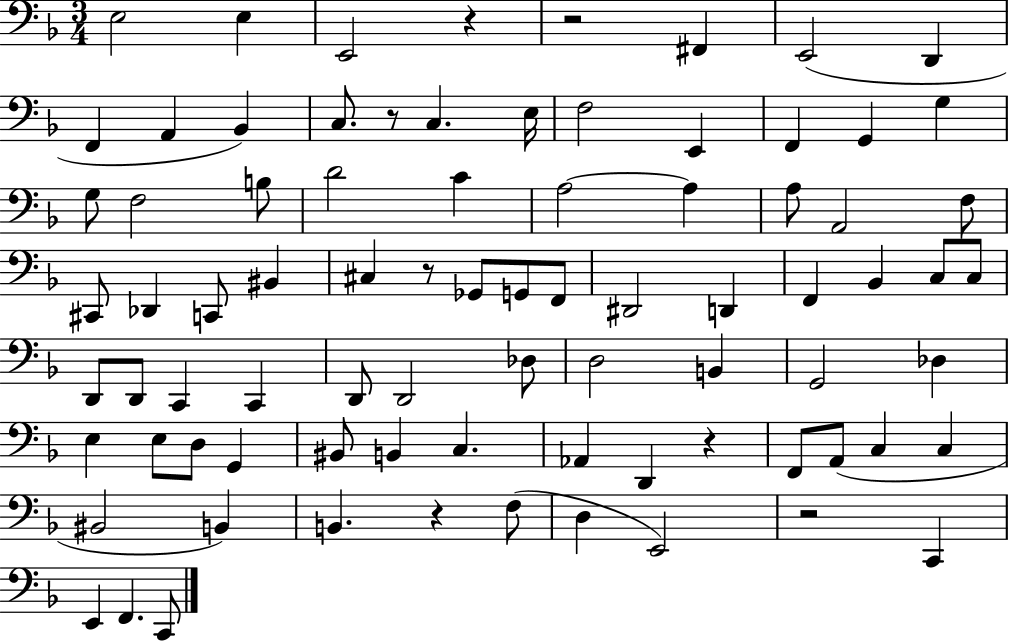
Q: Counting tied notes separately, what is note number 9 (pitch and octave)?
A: Bb2